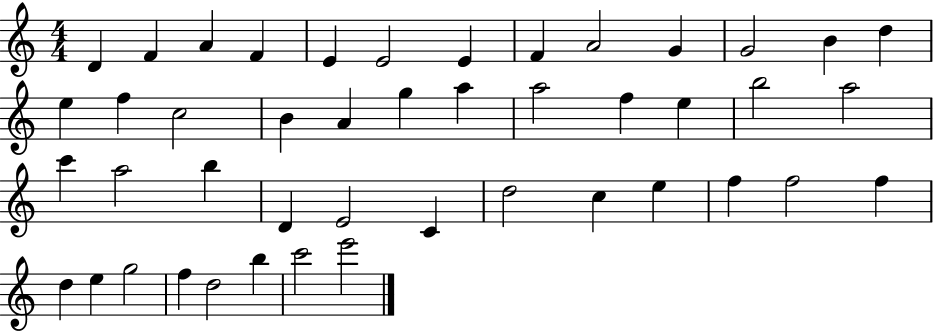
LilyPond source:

{
  \clef treble
  \numericTimeSignature
  \time 4/4
  \key c \major
  d'4 f'4 a'4 f'4 | e'4 e'2 e'4 | f'4 a'2 g'4 | g'2 b'4 d''4 | \break e''4 f''4 c''2 | b'4 a'4 g''4 a''4 | a''2 f''4 e''4 | b''2 a''2 | \break c'''4 a''2 b''4 | d'4 e'2 c'4 | d''2 c''4 e''4 | f''4 f''2 f''4 | \break d''4 e''4 g''2 | f''4 d''2 b''4 | c'''2 e'''2 | \bar "|."
}